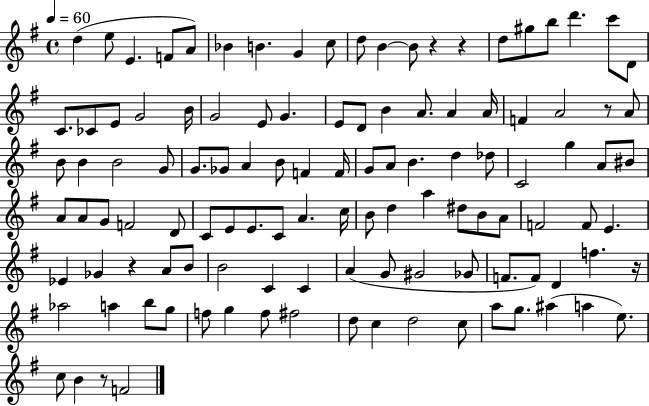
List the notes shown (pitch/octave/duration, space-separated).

D5/q E5/e E4/q. F4/e A4/e Bb4/q B4/q. G4/q C5/e D5/e B4/q B4/e R/q R/q D5/e G#5/e B5/e D6/q. C6/e D4/e C4/e. Cb4/e E4/e G4/h B4/s G4/h E4/e G4/q. E4/e D4/e B4/q A4/e. A4/q A4/s F4/q A4/h R/e A4/e B4/e B4/q B4/h G4/e G4/e. Gb4/e A4/q B4/e F4/q F4/s G4/e A4/e B4/q. D5/q Db5/e C4/h G5/q A4/e B#4/e A4/e A4/e G4/e F4/h D4/e C4/e E4/e E4/e. C4/e A4/q. C5/s B4/e D5/q A5/q D#5/e B4/e A4/e F4/h F4/e E4/q. Eb4/q Gb4/q R/q A4/e B4/e B4/h C4/q C4/q A4/q G4/e G#4/h Gb4/e F4/e. F4/e D4/q F5/q. R/s Ab5/h A5/q B5/e G5/e F5/e G5/q F5/e F#5/h D5/e C5/q D5/h C5/e A5/e G5/e. A#5/q A5/q E5/e. C5/e B4/q R/e F4/h